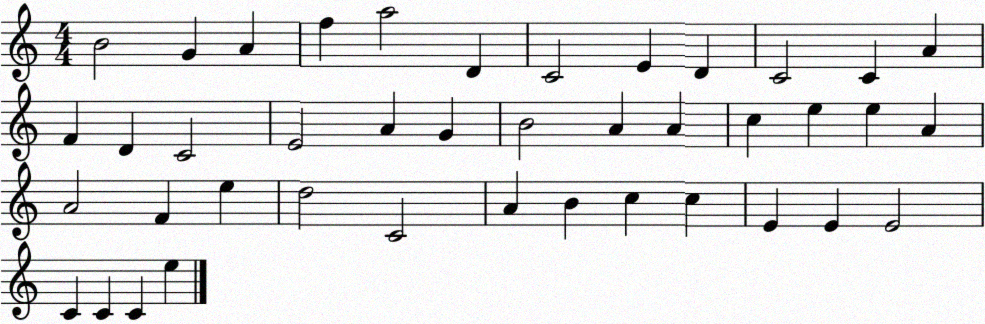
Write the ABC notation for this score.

X:1
T:
M:4/4
L:1/8
K:C
B4 G2 A2 | f2 a4 D2 | C4 E2 D2 | C4 C2 A2 |
F2 D2 C4 | E4 A2 G2 | B4 A2 A2 | c2 e2 e2 A2 |
A4 F2 e2 | d4 C4 | A2 B2 c2 c2 | E2 E2 E4 |
C2 C2 C2 e2 |]